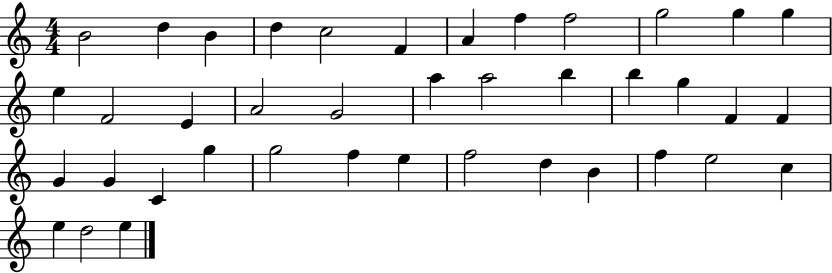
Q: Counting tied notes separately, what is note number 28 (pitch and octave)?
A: G5